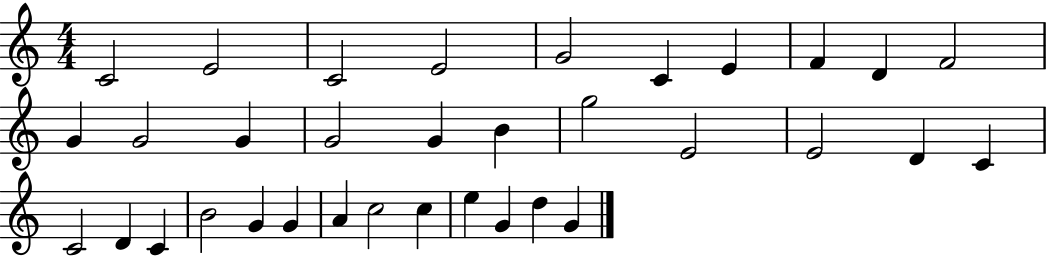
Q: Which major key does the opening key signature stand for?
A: C major